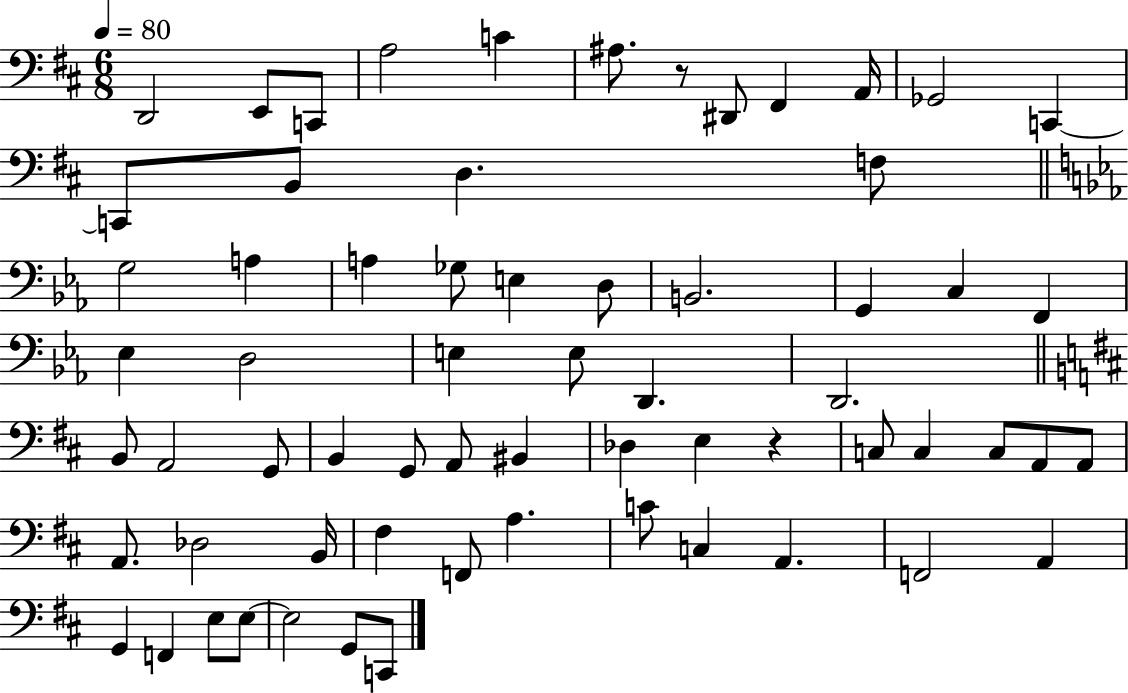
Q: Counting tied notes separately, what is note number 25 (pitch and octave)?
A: F2